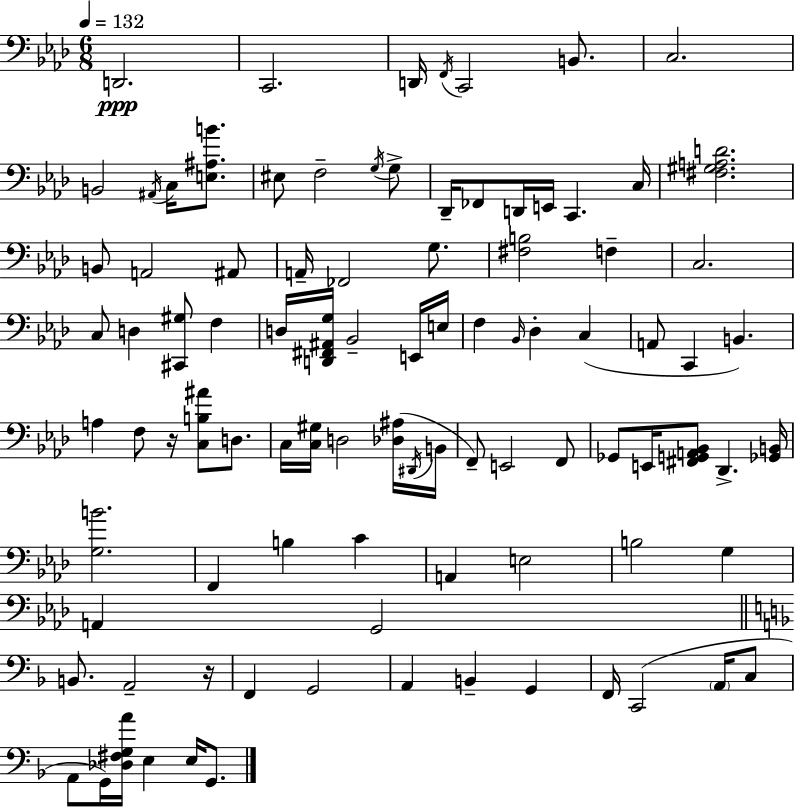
{
  \clef bass
  \numericTimeSignature
  \time 6/8
  \key aes \major
  \tempo 4 = 132
  d,2.\ppp | c,2. | d,16 \acciaccatura { f,16 } c,2 b,8. | c2. | \break b,2 \acciaccatura { ais,16 } c16 <e ais b'>8. | eis8 f2-- \acciaccatura { g16 } g8-> | des,16-- fes,8 d,16 e,16 c,4. c16 | <fis gis a d'>2. | \break b,8 a,2 ais,8 | a,16-- fes,2 g8. | <fis b>2 f4-- | c2. | \break c8 d4 <cis, gis>8 f4 | d16 <d, fis, ais, g>16 bes,2-- e,16 e16 | f4 \grace { bes,16 } des4-. c4( | a,8 c,4 b,4.) | \break a4 f8 r16 <c b ais'>8 d8. | c16 <c gis>16 d2 <des ais>16( \acciaccatura { dis,16 } b,16 | f,8--) e,2 f,8 | ges,8 e,16 <fis, g, a, bes,>8 des,4.-> <ges, b,>16 | \break <g b'>2. | f,4 b4 c'4 | a,4 e2 | b2 g4 | \break a,4 g,2 | \bar "||" \break \key d \minor b,8. a,2-- r16 | f,4 g,2 | a,4 b,4-- g,4 | f,16 c,2( \parenthesize a,16 c8 | \break a,8 g,16) <des fis g a'>16 e4 e16 g,8. | \bar "|."
}